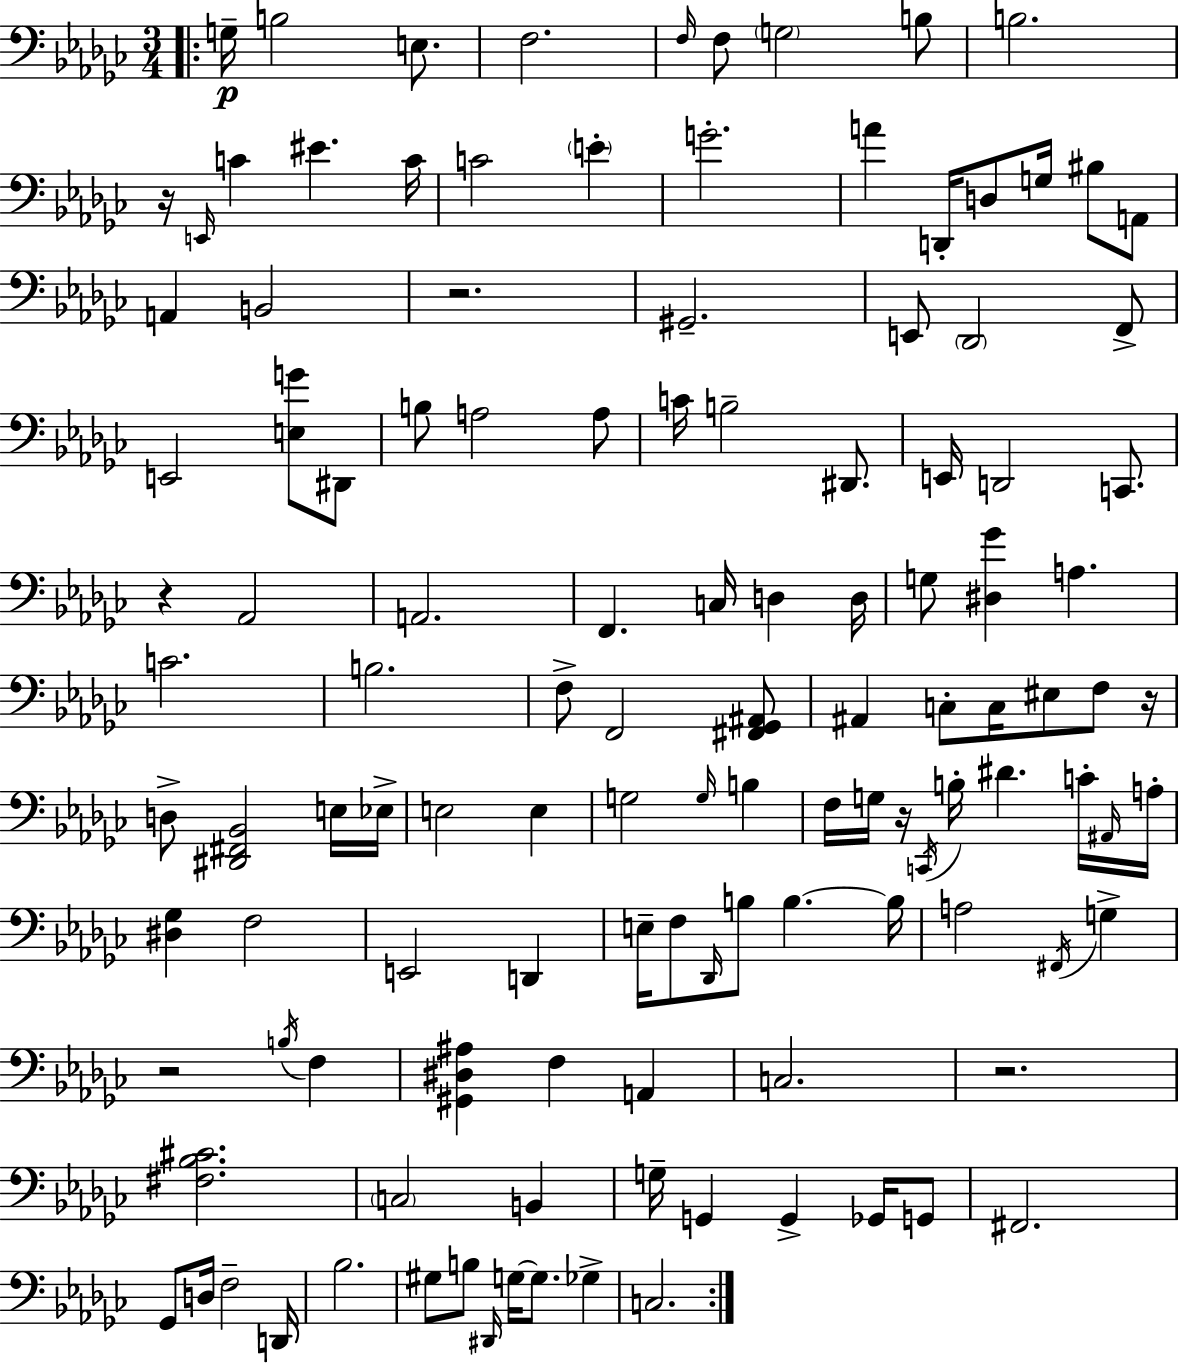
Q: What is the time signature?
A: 3/4